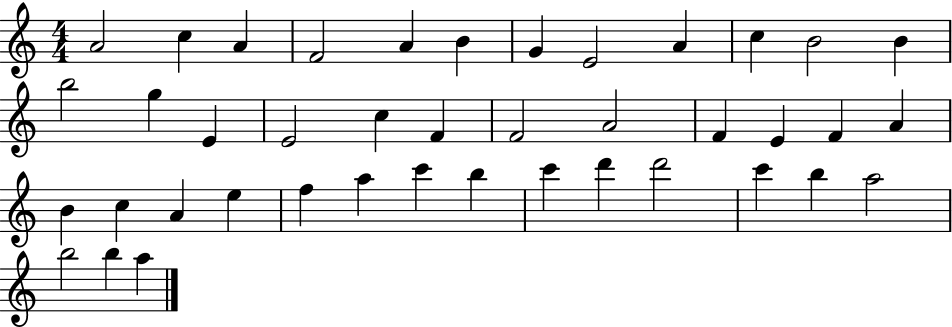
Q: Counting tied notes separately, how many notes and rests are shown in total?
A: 41